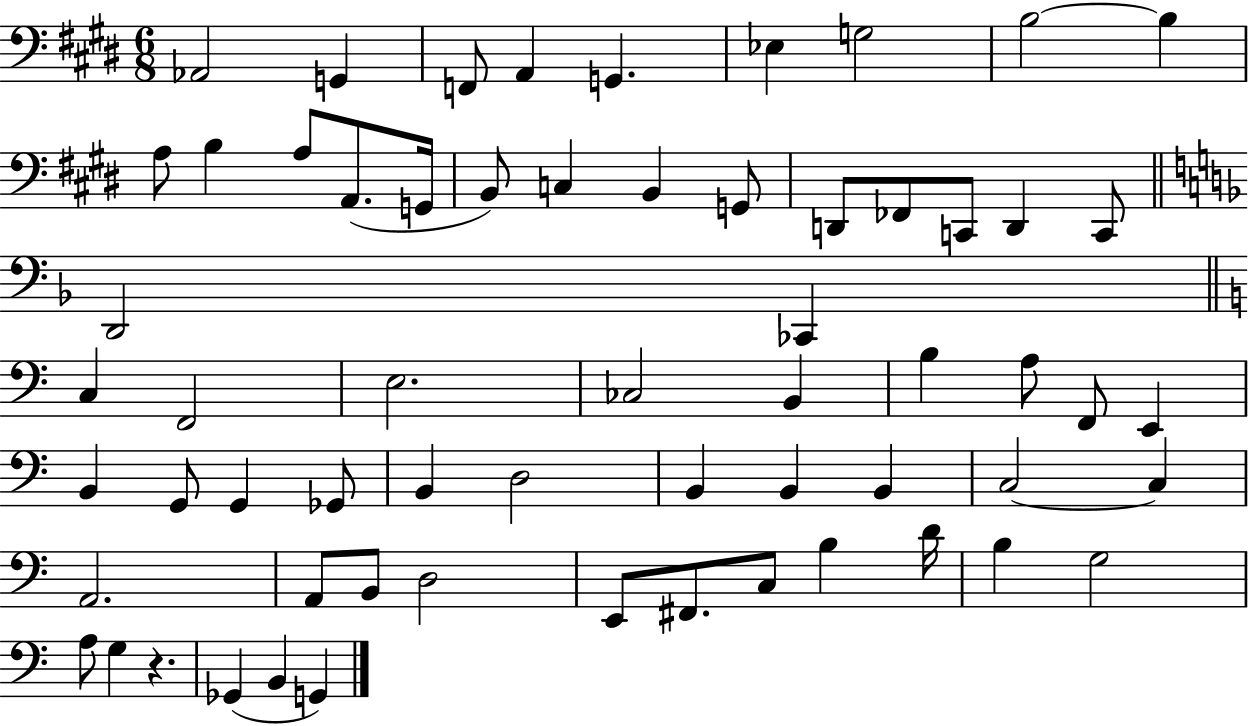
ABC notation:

X:1
T:
M:6/8
L:1/8
K:E clef=bass
_A,,4 =G,,2 | =F,, A,,2 =G,,3 | _E,2 =G,4 | B,4- B,2 |
A, B,2 A, (A,,3/2 =G,,/2 | B,,) =C,2 B,,2 =G,, | =D,, _F,, =C,, =D,,2 =C,, ||
K:Dm clef=bass
D,,4 _C,,2 ||
K:Am clef=bass
C,2 F,,4 | E,6 | _C,4 B,,2 | B,2 A, F,, E,,2 |
B,,2 G,, G,,2 _G,, | B,,2 D,4 | B,,2 B,,2 B,,2 | C,4- C,2 |
A,,6 | A,, B,, D,4 | E,, ^F,,3/2 C, B,2 D/2 | B,2 G,4 |
A, G,2 z3 | (_G,,2 B,,2 =G,,2) |]